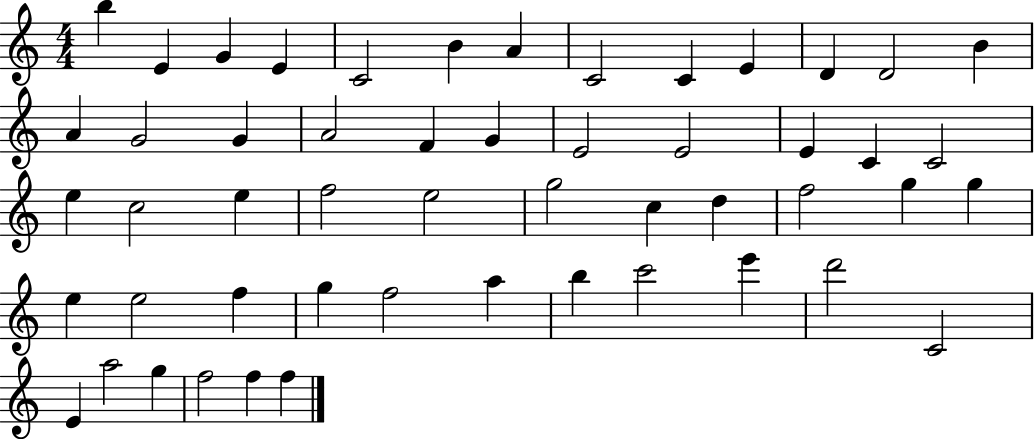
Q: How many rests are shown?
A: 0